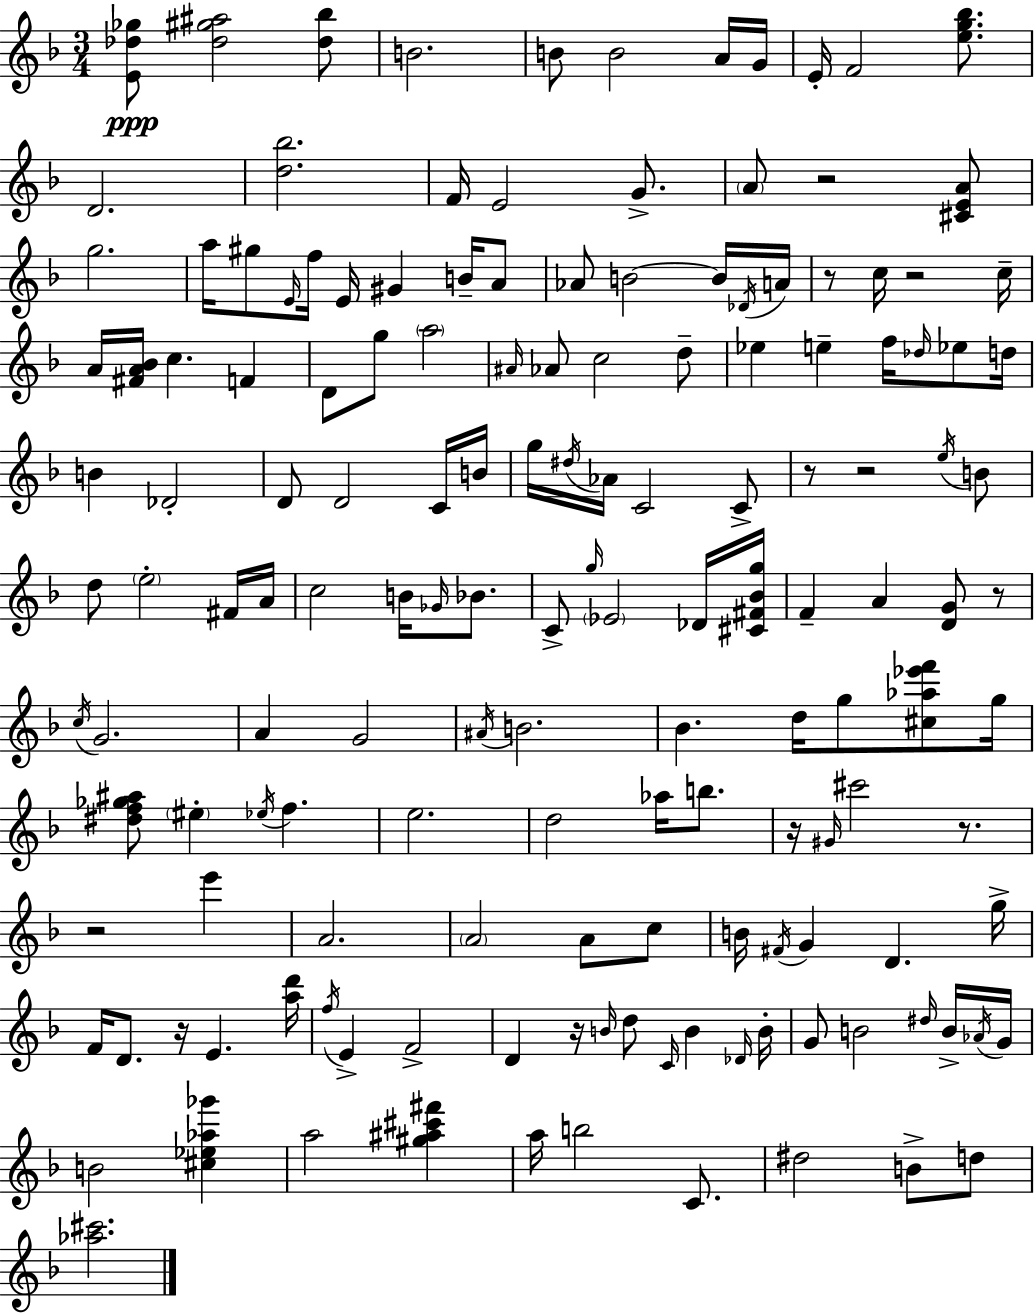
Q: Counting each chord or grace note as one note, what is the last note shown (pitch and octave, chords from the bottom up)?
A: [Ab5,C#6]